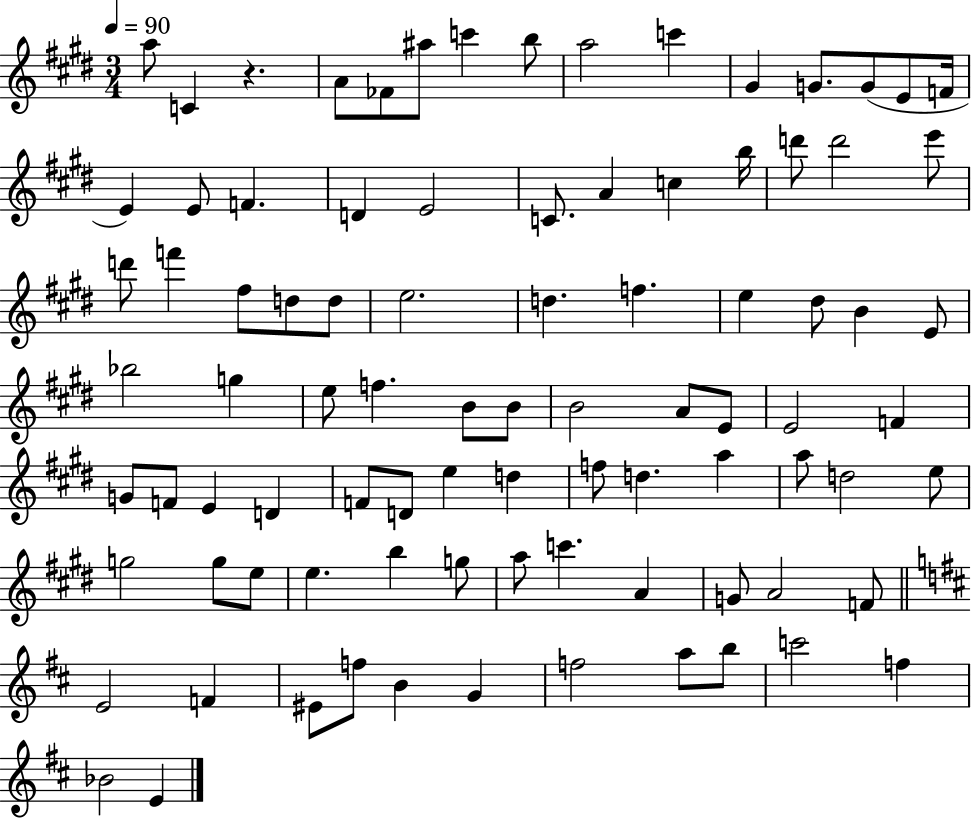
X:1
T:
M:3/4
L:1/8
Q:1/4=90
K:E
a =C2 z3 | A _F ^a =c'2 b | a4 =c'2 | G2 =G3/2 (=G E =F/2 |
E2) E =F3 | =D2 E4 | =C3/2 A2 =c2 b/2 | =d' =d'4 e' |
=d' =f'2 ^f =d =d | e6 | =d3 =f3 | e2 d B2 E |
_b4 =g2 | e =f3 B B | B4 A E | E4 =F2 |
=G =F E2 =D2 | =F =D e2 =d2 | =f =d3 a2 | a =d4 e |
=g4 =g e | e3 b2 =g | a =c'3 A2 | =G A4 =F ||
K:Bm
E4 =F2 | ^E =f B2 G2 | =f4 a b | =c'4 =f2 |
_B4 E2 |]